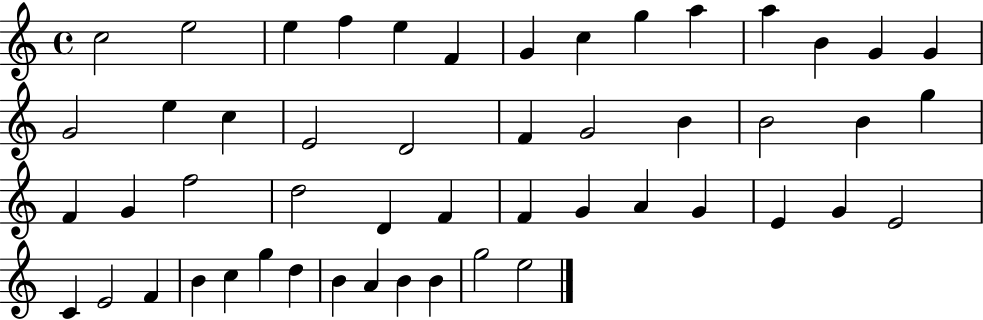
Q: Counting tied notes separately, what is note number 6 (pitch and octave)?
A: F4